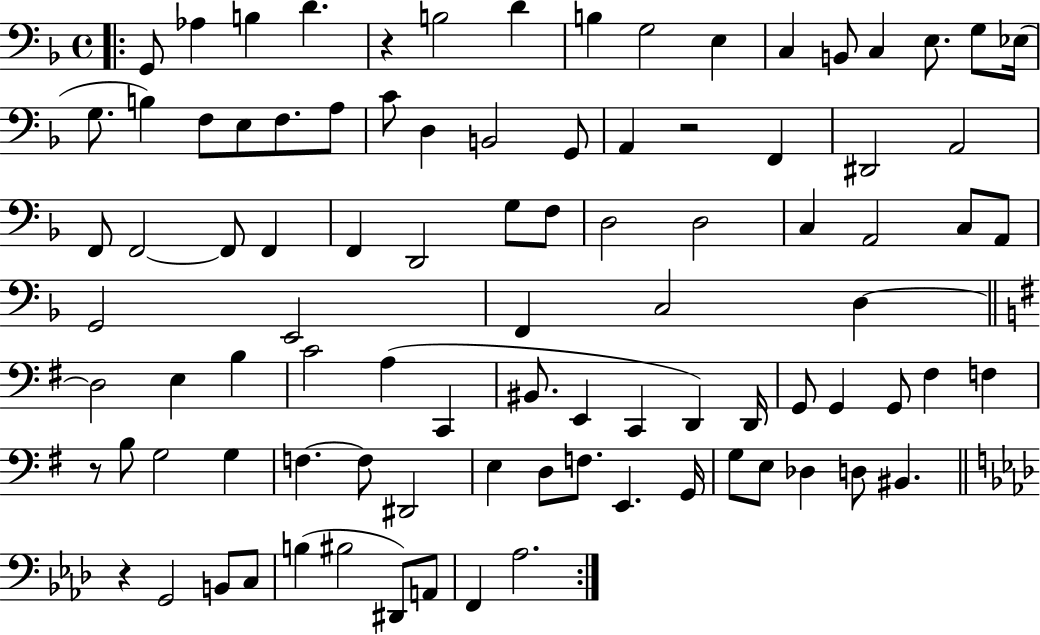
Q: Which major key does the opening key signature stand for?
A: F major